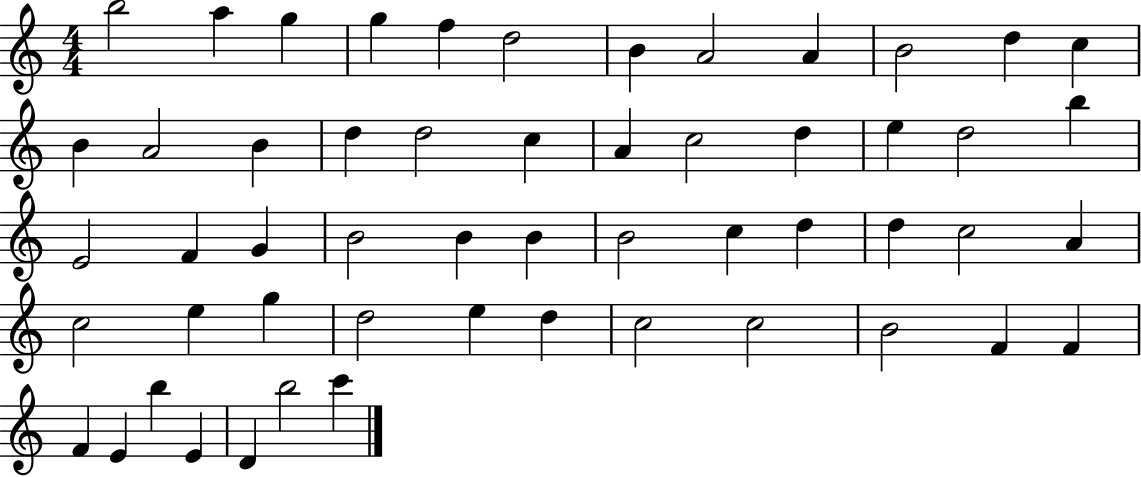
B5/h A5/q G5/q G5/q F5/q D5/h B4/q A4/h A4/q B4/h D5/q C5/q B4/q A4/h B4/q D5/q D5/h C5/q A4/q C5/h D5/q E5/q D5/h B5/q E4/h F4/q G4/q B4/h B4/q B4/q B4/h C5/q D5/q D5/q C5/h A4/q C5/h E5/q G5/q D5/h E5/q D5/q C5/h C5/h B4/h F4/q F4/q F4/q E4/q B5/q E4/q D4/q B5/h C6/q